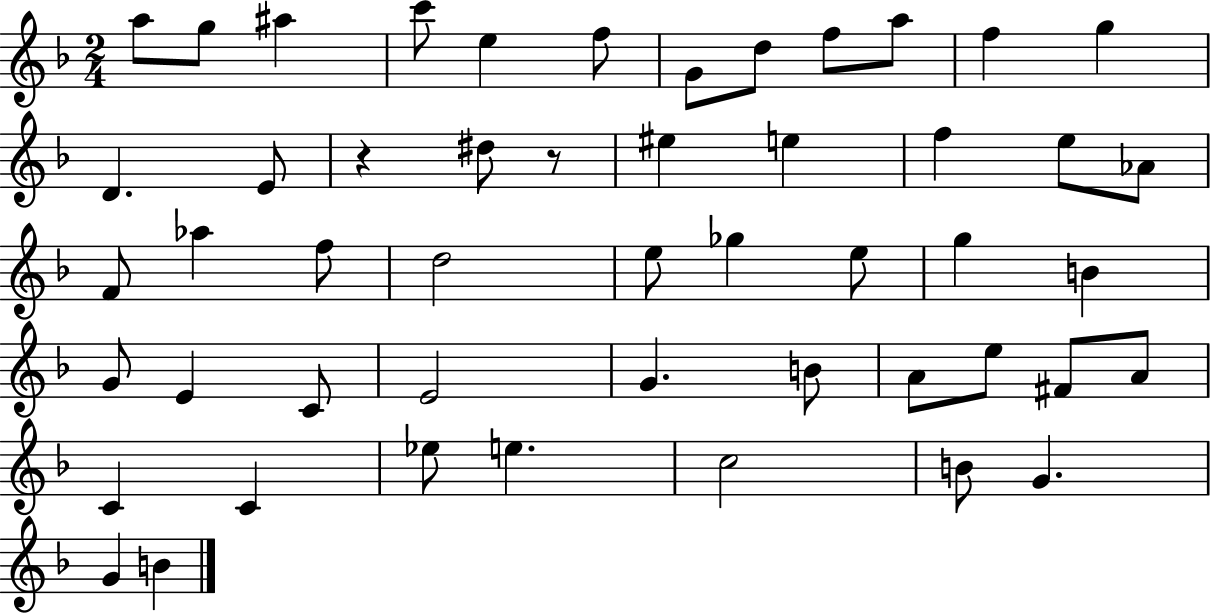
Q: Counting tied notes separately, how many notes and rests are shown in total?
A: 50